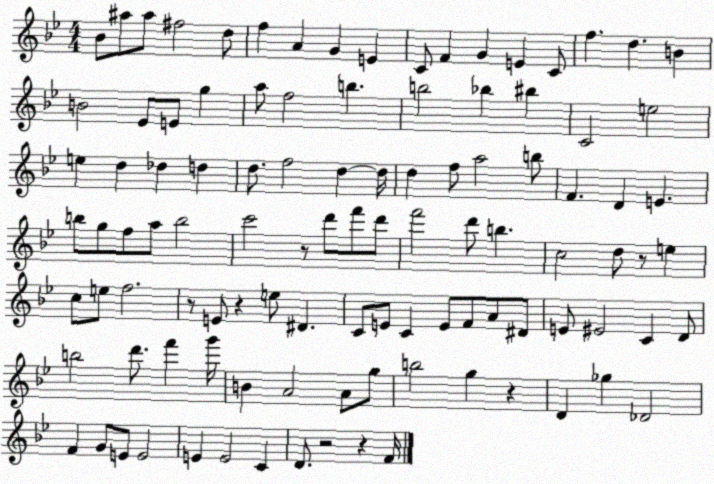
X:1
T:
M:4/4
L:1/8
K:Bb
B ^a ^a ^f4 d | f2 A2 G2 =E2 | C F2 G2 =E2 C | f3 d3 =B2 |
=B4 E =E g2 | a f4 =b3 | =b4 _b2 ^b2 | C4 =e4 |
=e2 d2 _d2 =d2 | d3/2 f4 d2- d/2 | d2 f a4 =b | F3 D2 =E3 |
=b g f a =b4 | c'4 z d' f' d' | f'4 d' =b3 | c4 d z =e2 |
c =e f6 | z =E z2 =e ^D3 | C =E C2 =E F A ^D | =E ^E4 C2 D |
=b4 d'3/2 f'2 g'/2 | =B2 A4 A g | =b4 g2 z2 | D2 _g2 _D4 |
F2 G =E =E4 | =E2 =E4 C2 | D3/2 z4 z2 F/2 |]